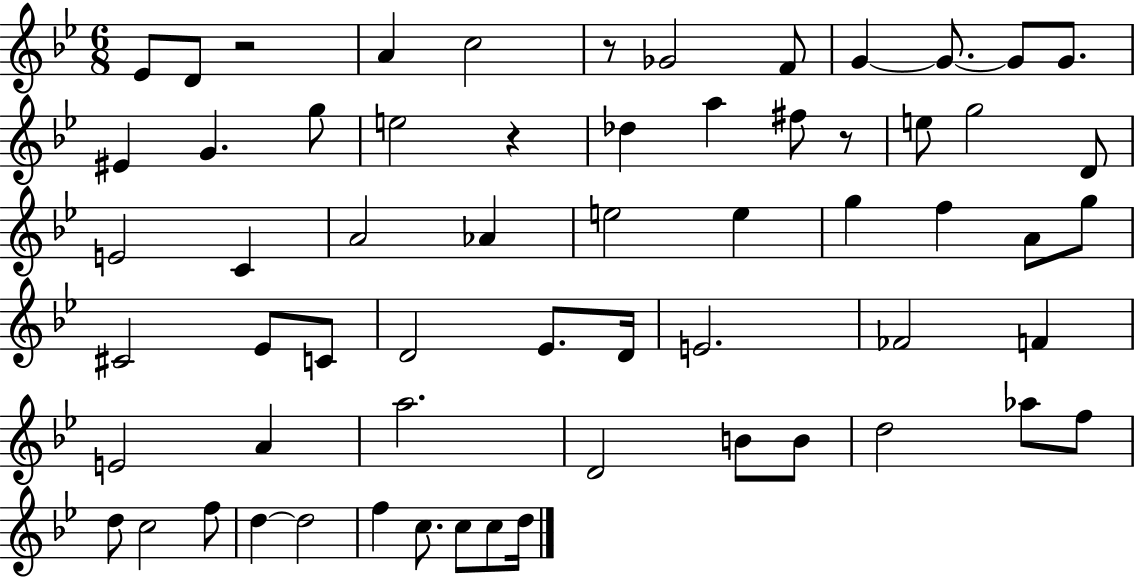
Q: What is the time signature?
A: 6/8